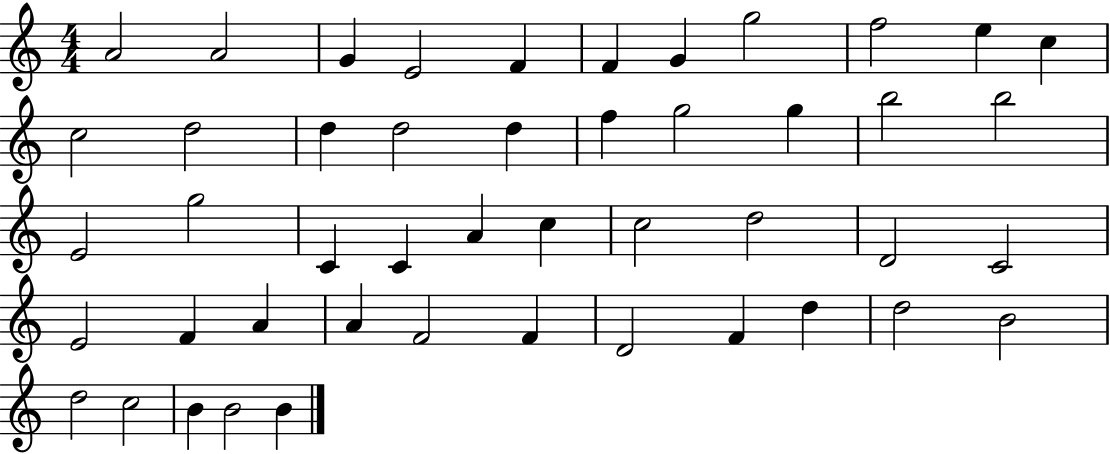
X:1
T:
M:4/4
L:1/8
K:C
A4 A4 | G2 E4 F2 | F2 G2 g4 | f4 e2 c2 |
c4 d4 | d2 d4 d2 | f2 g4 g2 | b4 b4 |
E4 g4 | C2 C2 A2 c2 | c4 d4 | D4 C4 |
E4 F2 A2 | A2 F4 F2 | D4 F2 d2 | d4 B4 |
d4 c4 | B2 B4 B2 |]